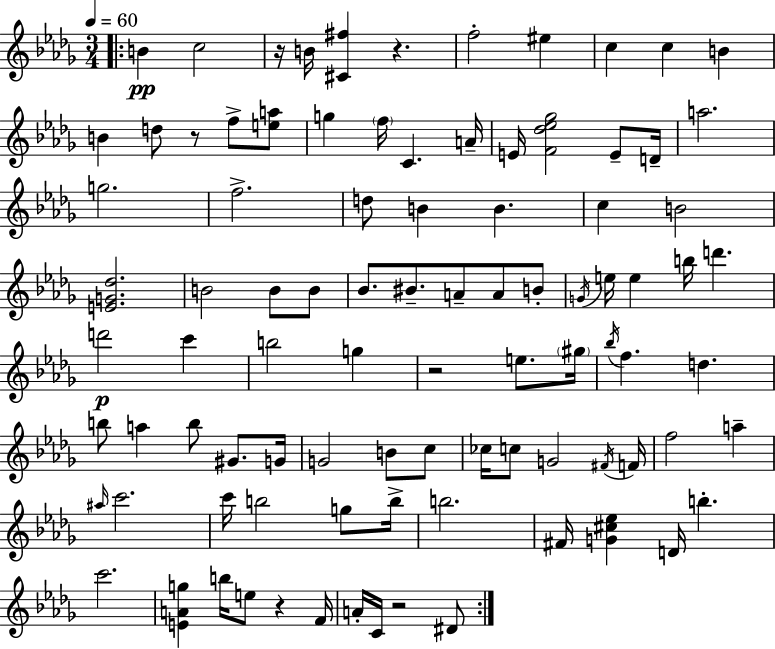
X:1
T:
M:3/4
L:1/8
Q:1/4=60
K:Bbm
|: !pp!=B2 c4 | z/2 =B/2 [^C^f]2 z3 | .f4 ^e2 | c2 c2 =B2 |
=B2 =d z !accent!f [=e=a] | =g2 f/2 C3 !tenuto!=A/2 | =E/2 [Fd_eg]4 !tenuto!=E !tenuto!=D/2 | =a6 |
=g6 | !accent!f6 | =d =B2 =B3 | c2 =B4 |
[=E=Gd]6 | =B4 =B =B | B3/2 !tenuto!^B3/2 !tenuto!=A =A .=B | {/=G/2} =e/2 =e2 =b/2 =d'3 |
!p!=d'4 c'2 | =b4 =g2 | z4 =e3/2 ^g/2 | {/b/2} f3 =d3 |
=b =a2 =b ^G3/2 =G/2 | =G4 =B c | _c/2 =c =G4 {/^F/2} =F/2 | f4 !tenuto!=a2 |
{^a/2} c'6 | c'/2 =b4 =g !accent!=b/2 | =b6 | ^F/2 [=G^ce]2 =D/2 .=b3 |
c'6 | [=E=A=g]2 =b/2 =e z2 F/2 | .=A/2 C/2 z4 ^D :|